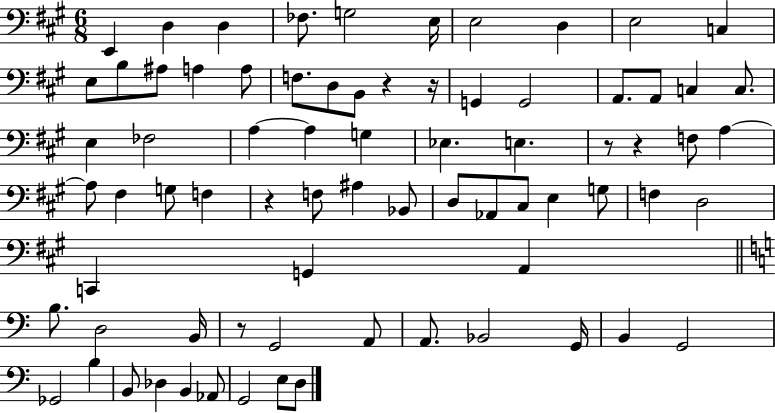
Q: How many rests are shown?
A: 6